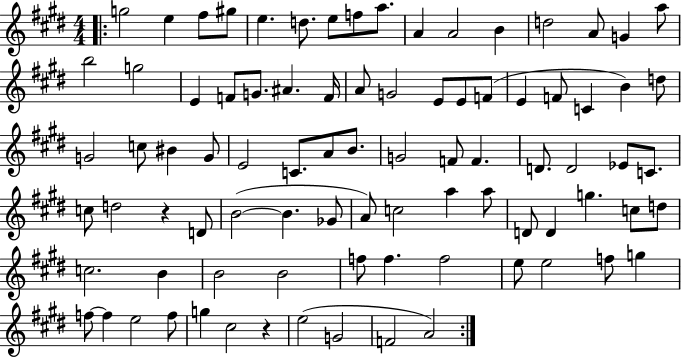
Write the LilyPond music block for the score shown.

{
  \clef treble
  \numericTimeSignature
  \time 4/4
  \key e \major
  \repeat volta 2 { \bar ".|:" g''2 e''4 fis''8 gis''8 | e''4. d''8. e''8 f''8 a''8. | a'4 a'2 b'4 | d''2 a'8 g'4 a''8 | \break b''2 g''2 | e'4 f'8 g'8. ais'4. f'16 | a'8 g'2 e'8 e'8 f'8( | e'4 f'8 c'4 b'4) d''8 | \break g'2 c''8 bis'4 g'8 | e'2 c'8. a'8 b'8. | g'2 f'8 f'4. | d'8. d'2 ees'8 c'8. | \break c''8 d''2 r4 d'8 | b'2~( b'4. ges'8 | a'8) c''2 a''4 a''8 | d'8 d'4 g''4. c''8 d''8 | \break c''2. b'4 | b'2 b'2 | f''8 f''4. f''2 | e''8 e''2 f''8 g''4 | \break f''8~ f''4 e''2 f''8 | g''4 cis''2 r4 | e''2( g'2 | f'2 a'2) | \break }
}